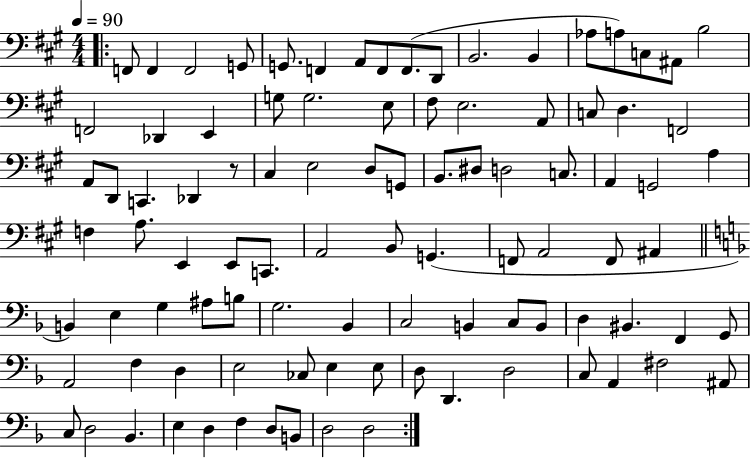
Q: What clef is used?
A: bass